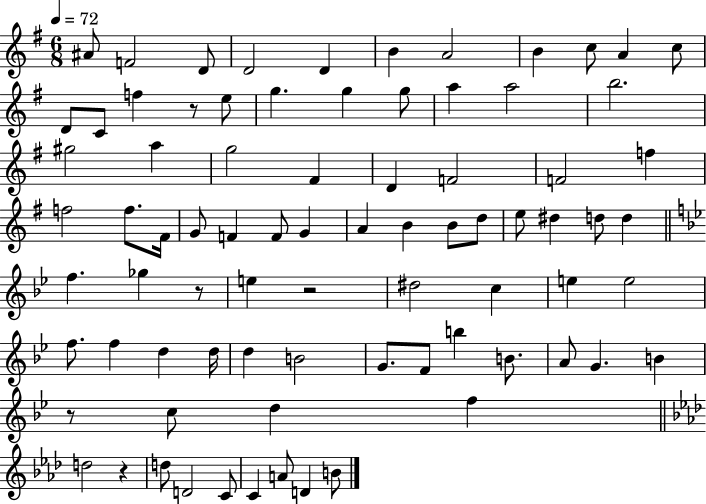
A#4/e F4/h D4/e D4/h D4/q B4/q A4/h B4/q C5/e A4/q C5/e D4/e C4/e F5/q R/e E5/e G5/q. G5/q G5/e A5/q A5/h B5/h. G#5/h A5/q G5/h F#4/q D4/q F4/h F4/h F5/q F5/h F5/e. F#4/s G4/e F4/q F4/e G4/q A4/q B4/q B4/e D5/e E5/e D#5/q D5/e D5/q F5/q. Gb5/q R/e E5/q R/h D#5/h C5/q E5/q E5/h F5/e. F5/q D5/q D5/s D5/q B4/h G4/e. F4/e B5/q B4/e. A4/e G4/q. B4/q R/e C5/e D5/q F5/q D5/h R/q D5/e D4/h C4/e C4/q A4/e D4/q B4/e